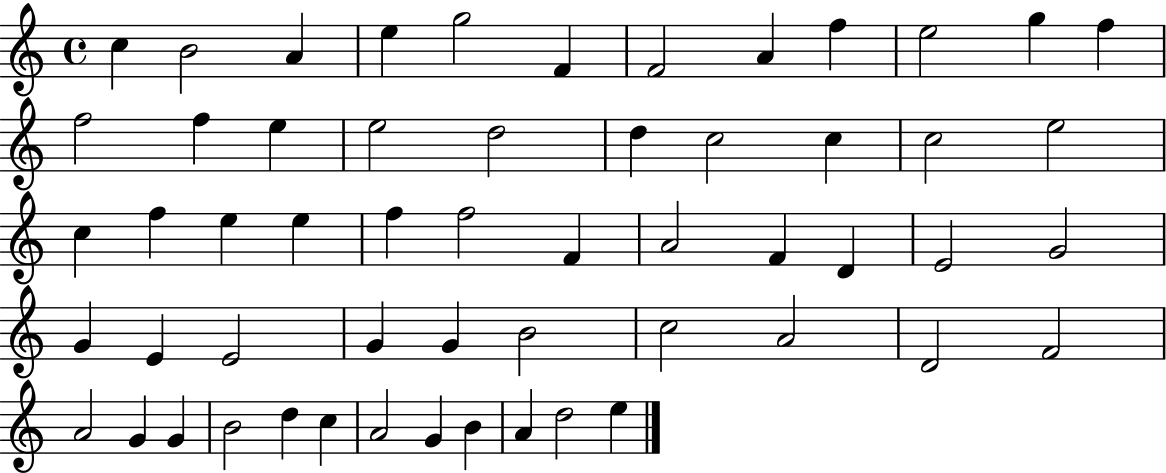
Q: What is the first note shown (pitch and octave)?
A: C5